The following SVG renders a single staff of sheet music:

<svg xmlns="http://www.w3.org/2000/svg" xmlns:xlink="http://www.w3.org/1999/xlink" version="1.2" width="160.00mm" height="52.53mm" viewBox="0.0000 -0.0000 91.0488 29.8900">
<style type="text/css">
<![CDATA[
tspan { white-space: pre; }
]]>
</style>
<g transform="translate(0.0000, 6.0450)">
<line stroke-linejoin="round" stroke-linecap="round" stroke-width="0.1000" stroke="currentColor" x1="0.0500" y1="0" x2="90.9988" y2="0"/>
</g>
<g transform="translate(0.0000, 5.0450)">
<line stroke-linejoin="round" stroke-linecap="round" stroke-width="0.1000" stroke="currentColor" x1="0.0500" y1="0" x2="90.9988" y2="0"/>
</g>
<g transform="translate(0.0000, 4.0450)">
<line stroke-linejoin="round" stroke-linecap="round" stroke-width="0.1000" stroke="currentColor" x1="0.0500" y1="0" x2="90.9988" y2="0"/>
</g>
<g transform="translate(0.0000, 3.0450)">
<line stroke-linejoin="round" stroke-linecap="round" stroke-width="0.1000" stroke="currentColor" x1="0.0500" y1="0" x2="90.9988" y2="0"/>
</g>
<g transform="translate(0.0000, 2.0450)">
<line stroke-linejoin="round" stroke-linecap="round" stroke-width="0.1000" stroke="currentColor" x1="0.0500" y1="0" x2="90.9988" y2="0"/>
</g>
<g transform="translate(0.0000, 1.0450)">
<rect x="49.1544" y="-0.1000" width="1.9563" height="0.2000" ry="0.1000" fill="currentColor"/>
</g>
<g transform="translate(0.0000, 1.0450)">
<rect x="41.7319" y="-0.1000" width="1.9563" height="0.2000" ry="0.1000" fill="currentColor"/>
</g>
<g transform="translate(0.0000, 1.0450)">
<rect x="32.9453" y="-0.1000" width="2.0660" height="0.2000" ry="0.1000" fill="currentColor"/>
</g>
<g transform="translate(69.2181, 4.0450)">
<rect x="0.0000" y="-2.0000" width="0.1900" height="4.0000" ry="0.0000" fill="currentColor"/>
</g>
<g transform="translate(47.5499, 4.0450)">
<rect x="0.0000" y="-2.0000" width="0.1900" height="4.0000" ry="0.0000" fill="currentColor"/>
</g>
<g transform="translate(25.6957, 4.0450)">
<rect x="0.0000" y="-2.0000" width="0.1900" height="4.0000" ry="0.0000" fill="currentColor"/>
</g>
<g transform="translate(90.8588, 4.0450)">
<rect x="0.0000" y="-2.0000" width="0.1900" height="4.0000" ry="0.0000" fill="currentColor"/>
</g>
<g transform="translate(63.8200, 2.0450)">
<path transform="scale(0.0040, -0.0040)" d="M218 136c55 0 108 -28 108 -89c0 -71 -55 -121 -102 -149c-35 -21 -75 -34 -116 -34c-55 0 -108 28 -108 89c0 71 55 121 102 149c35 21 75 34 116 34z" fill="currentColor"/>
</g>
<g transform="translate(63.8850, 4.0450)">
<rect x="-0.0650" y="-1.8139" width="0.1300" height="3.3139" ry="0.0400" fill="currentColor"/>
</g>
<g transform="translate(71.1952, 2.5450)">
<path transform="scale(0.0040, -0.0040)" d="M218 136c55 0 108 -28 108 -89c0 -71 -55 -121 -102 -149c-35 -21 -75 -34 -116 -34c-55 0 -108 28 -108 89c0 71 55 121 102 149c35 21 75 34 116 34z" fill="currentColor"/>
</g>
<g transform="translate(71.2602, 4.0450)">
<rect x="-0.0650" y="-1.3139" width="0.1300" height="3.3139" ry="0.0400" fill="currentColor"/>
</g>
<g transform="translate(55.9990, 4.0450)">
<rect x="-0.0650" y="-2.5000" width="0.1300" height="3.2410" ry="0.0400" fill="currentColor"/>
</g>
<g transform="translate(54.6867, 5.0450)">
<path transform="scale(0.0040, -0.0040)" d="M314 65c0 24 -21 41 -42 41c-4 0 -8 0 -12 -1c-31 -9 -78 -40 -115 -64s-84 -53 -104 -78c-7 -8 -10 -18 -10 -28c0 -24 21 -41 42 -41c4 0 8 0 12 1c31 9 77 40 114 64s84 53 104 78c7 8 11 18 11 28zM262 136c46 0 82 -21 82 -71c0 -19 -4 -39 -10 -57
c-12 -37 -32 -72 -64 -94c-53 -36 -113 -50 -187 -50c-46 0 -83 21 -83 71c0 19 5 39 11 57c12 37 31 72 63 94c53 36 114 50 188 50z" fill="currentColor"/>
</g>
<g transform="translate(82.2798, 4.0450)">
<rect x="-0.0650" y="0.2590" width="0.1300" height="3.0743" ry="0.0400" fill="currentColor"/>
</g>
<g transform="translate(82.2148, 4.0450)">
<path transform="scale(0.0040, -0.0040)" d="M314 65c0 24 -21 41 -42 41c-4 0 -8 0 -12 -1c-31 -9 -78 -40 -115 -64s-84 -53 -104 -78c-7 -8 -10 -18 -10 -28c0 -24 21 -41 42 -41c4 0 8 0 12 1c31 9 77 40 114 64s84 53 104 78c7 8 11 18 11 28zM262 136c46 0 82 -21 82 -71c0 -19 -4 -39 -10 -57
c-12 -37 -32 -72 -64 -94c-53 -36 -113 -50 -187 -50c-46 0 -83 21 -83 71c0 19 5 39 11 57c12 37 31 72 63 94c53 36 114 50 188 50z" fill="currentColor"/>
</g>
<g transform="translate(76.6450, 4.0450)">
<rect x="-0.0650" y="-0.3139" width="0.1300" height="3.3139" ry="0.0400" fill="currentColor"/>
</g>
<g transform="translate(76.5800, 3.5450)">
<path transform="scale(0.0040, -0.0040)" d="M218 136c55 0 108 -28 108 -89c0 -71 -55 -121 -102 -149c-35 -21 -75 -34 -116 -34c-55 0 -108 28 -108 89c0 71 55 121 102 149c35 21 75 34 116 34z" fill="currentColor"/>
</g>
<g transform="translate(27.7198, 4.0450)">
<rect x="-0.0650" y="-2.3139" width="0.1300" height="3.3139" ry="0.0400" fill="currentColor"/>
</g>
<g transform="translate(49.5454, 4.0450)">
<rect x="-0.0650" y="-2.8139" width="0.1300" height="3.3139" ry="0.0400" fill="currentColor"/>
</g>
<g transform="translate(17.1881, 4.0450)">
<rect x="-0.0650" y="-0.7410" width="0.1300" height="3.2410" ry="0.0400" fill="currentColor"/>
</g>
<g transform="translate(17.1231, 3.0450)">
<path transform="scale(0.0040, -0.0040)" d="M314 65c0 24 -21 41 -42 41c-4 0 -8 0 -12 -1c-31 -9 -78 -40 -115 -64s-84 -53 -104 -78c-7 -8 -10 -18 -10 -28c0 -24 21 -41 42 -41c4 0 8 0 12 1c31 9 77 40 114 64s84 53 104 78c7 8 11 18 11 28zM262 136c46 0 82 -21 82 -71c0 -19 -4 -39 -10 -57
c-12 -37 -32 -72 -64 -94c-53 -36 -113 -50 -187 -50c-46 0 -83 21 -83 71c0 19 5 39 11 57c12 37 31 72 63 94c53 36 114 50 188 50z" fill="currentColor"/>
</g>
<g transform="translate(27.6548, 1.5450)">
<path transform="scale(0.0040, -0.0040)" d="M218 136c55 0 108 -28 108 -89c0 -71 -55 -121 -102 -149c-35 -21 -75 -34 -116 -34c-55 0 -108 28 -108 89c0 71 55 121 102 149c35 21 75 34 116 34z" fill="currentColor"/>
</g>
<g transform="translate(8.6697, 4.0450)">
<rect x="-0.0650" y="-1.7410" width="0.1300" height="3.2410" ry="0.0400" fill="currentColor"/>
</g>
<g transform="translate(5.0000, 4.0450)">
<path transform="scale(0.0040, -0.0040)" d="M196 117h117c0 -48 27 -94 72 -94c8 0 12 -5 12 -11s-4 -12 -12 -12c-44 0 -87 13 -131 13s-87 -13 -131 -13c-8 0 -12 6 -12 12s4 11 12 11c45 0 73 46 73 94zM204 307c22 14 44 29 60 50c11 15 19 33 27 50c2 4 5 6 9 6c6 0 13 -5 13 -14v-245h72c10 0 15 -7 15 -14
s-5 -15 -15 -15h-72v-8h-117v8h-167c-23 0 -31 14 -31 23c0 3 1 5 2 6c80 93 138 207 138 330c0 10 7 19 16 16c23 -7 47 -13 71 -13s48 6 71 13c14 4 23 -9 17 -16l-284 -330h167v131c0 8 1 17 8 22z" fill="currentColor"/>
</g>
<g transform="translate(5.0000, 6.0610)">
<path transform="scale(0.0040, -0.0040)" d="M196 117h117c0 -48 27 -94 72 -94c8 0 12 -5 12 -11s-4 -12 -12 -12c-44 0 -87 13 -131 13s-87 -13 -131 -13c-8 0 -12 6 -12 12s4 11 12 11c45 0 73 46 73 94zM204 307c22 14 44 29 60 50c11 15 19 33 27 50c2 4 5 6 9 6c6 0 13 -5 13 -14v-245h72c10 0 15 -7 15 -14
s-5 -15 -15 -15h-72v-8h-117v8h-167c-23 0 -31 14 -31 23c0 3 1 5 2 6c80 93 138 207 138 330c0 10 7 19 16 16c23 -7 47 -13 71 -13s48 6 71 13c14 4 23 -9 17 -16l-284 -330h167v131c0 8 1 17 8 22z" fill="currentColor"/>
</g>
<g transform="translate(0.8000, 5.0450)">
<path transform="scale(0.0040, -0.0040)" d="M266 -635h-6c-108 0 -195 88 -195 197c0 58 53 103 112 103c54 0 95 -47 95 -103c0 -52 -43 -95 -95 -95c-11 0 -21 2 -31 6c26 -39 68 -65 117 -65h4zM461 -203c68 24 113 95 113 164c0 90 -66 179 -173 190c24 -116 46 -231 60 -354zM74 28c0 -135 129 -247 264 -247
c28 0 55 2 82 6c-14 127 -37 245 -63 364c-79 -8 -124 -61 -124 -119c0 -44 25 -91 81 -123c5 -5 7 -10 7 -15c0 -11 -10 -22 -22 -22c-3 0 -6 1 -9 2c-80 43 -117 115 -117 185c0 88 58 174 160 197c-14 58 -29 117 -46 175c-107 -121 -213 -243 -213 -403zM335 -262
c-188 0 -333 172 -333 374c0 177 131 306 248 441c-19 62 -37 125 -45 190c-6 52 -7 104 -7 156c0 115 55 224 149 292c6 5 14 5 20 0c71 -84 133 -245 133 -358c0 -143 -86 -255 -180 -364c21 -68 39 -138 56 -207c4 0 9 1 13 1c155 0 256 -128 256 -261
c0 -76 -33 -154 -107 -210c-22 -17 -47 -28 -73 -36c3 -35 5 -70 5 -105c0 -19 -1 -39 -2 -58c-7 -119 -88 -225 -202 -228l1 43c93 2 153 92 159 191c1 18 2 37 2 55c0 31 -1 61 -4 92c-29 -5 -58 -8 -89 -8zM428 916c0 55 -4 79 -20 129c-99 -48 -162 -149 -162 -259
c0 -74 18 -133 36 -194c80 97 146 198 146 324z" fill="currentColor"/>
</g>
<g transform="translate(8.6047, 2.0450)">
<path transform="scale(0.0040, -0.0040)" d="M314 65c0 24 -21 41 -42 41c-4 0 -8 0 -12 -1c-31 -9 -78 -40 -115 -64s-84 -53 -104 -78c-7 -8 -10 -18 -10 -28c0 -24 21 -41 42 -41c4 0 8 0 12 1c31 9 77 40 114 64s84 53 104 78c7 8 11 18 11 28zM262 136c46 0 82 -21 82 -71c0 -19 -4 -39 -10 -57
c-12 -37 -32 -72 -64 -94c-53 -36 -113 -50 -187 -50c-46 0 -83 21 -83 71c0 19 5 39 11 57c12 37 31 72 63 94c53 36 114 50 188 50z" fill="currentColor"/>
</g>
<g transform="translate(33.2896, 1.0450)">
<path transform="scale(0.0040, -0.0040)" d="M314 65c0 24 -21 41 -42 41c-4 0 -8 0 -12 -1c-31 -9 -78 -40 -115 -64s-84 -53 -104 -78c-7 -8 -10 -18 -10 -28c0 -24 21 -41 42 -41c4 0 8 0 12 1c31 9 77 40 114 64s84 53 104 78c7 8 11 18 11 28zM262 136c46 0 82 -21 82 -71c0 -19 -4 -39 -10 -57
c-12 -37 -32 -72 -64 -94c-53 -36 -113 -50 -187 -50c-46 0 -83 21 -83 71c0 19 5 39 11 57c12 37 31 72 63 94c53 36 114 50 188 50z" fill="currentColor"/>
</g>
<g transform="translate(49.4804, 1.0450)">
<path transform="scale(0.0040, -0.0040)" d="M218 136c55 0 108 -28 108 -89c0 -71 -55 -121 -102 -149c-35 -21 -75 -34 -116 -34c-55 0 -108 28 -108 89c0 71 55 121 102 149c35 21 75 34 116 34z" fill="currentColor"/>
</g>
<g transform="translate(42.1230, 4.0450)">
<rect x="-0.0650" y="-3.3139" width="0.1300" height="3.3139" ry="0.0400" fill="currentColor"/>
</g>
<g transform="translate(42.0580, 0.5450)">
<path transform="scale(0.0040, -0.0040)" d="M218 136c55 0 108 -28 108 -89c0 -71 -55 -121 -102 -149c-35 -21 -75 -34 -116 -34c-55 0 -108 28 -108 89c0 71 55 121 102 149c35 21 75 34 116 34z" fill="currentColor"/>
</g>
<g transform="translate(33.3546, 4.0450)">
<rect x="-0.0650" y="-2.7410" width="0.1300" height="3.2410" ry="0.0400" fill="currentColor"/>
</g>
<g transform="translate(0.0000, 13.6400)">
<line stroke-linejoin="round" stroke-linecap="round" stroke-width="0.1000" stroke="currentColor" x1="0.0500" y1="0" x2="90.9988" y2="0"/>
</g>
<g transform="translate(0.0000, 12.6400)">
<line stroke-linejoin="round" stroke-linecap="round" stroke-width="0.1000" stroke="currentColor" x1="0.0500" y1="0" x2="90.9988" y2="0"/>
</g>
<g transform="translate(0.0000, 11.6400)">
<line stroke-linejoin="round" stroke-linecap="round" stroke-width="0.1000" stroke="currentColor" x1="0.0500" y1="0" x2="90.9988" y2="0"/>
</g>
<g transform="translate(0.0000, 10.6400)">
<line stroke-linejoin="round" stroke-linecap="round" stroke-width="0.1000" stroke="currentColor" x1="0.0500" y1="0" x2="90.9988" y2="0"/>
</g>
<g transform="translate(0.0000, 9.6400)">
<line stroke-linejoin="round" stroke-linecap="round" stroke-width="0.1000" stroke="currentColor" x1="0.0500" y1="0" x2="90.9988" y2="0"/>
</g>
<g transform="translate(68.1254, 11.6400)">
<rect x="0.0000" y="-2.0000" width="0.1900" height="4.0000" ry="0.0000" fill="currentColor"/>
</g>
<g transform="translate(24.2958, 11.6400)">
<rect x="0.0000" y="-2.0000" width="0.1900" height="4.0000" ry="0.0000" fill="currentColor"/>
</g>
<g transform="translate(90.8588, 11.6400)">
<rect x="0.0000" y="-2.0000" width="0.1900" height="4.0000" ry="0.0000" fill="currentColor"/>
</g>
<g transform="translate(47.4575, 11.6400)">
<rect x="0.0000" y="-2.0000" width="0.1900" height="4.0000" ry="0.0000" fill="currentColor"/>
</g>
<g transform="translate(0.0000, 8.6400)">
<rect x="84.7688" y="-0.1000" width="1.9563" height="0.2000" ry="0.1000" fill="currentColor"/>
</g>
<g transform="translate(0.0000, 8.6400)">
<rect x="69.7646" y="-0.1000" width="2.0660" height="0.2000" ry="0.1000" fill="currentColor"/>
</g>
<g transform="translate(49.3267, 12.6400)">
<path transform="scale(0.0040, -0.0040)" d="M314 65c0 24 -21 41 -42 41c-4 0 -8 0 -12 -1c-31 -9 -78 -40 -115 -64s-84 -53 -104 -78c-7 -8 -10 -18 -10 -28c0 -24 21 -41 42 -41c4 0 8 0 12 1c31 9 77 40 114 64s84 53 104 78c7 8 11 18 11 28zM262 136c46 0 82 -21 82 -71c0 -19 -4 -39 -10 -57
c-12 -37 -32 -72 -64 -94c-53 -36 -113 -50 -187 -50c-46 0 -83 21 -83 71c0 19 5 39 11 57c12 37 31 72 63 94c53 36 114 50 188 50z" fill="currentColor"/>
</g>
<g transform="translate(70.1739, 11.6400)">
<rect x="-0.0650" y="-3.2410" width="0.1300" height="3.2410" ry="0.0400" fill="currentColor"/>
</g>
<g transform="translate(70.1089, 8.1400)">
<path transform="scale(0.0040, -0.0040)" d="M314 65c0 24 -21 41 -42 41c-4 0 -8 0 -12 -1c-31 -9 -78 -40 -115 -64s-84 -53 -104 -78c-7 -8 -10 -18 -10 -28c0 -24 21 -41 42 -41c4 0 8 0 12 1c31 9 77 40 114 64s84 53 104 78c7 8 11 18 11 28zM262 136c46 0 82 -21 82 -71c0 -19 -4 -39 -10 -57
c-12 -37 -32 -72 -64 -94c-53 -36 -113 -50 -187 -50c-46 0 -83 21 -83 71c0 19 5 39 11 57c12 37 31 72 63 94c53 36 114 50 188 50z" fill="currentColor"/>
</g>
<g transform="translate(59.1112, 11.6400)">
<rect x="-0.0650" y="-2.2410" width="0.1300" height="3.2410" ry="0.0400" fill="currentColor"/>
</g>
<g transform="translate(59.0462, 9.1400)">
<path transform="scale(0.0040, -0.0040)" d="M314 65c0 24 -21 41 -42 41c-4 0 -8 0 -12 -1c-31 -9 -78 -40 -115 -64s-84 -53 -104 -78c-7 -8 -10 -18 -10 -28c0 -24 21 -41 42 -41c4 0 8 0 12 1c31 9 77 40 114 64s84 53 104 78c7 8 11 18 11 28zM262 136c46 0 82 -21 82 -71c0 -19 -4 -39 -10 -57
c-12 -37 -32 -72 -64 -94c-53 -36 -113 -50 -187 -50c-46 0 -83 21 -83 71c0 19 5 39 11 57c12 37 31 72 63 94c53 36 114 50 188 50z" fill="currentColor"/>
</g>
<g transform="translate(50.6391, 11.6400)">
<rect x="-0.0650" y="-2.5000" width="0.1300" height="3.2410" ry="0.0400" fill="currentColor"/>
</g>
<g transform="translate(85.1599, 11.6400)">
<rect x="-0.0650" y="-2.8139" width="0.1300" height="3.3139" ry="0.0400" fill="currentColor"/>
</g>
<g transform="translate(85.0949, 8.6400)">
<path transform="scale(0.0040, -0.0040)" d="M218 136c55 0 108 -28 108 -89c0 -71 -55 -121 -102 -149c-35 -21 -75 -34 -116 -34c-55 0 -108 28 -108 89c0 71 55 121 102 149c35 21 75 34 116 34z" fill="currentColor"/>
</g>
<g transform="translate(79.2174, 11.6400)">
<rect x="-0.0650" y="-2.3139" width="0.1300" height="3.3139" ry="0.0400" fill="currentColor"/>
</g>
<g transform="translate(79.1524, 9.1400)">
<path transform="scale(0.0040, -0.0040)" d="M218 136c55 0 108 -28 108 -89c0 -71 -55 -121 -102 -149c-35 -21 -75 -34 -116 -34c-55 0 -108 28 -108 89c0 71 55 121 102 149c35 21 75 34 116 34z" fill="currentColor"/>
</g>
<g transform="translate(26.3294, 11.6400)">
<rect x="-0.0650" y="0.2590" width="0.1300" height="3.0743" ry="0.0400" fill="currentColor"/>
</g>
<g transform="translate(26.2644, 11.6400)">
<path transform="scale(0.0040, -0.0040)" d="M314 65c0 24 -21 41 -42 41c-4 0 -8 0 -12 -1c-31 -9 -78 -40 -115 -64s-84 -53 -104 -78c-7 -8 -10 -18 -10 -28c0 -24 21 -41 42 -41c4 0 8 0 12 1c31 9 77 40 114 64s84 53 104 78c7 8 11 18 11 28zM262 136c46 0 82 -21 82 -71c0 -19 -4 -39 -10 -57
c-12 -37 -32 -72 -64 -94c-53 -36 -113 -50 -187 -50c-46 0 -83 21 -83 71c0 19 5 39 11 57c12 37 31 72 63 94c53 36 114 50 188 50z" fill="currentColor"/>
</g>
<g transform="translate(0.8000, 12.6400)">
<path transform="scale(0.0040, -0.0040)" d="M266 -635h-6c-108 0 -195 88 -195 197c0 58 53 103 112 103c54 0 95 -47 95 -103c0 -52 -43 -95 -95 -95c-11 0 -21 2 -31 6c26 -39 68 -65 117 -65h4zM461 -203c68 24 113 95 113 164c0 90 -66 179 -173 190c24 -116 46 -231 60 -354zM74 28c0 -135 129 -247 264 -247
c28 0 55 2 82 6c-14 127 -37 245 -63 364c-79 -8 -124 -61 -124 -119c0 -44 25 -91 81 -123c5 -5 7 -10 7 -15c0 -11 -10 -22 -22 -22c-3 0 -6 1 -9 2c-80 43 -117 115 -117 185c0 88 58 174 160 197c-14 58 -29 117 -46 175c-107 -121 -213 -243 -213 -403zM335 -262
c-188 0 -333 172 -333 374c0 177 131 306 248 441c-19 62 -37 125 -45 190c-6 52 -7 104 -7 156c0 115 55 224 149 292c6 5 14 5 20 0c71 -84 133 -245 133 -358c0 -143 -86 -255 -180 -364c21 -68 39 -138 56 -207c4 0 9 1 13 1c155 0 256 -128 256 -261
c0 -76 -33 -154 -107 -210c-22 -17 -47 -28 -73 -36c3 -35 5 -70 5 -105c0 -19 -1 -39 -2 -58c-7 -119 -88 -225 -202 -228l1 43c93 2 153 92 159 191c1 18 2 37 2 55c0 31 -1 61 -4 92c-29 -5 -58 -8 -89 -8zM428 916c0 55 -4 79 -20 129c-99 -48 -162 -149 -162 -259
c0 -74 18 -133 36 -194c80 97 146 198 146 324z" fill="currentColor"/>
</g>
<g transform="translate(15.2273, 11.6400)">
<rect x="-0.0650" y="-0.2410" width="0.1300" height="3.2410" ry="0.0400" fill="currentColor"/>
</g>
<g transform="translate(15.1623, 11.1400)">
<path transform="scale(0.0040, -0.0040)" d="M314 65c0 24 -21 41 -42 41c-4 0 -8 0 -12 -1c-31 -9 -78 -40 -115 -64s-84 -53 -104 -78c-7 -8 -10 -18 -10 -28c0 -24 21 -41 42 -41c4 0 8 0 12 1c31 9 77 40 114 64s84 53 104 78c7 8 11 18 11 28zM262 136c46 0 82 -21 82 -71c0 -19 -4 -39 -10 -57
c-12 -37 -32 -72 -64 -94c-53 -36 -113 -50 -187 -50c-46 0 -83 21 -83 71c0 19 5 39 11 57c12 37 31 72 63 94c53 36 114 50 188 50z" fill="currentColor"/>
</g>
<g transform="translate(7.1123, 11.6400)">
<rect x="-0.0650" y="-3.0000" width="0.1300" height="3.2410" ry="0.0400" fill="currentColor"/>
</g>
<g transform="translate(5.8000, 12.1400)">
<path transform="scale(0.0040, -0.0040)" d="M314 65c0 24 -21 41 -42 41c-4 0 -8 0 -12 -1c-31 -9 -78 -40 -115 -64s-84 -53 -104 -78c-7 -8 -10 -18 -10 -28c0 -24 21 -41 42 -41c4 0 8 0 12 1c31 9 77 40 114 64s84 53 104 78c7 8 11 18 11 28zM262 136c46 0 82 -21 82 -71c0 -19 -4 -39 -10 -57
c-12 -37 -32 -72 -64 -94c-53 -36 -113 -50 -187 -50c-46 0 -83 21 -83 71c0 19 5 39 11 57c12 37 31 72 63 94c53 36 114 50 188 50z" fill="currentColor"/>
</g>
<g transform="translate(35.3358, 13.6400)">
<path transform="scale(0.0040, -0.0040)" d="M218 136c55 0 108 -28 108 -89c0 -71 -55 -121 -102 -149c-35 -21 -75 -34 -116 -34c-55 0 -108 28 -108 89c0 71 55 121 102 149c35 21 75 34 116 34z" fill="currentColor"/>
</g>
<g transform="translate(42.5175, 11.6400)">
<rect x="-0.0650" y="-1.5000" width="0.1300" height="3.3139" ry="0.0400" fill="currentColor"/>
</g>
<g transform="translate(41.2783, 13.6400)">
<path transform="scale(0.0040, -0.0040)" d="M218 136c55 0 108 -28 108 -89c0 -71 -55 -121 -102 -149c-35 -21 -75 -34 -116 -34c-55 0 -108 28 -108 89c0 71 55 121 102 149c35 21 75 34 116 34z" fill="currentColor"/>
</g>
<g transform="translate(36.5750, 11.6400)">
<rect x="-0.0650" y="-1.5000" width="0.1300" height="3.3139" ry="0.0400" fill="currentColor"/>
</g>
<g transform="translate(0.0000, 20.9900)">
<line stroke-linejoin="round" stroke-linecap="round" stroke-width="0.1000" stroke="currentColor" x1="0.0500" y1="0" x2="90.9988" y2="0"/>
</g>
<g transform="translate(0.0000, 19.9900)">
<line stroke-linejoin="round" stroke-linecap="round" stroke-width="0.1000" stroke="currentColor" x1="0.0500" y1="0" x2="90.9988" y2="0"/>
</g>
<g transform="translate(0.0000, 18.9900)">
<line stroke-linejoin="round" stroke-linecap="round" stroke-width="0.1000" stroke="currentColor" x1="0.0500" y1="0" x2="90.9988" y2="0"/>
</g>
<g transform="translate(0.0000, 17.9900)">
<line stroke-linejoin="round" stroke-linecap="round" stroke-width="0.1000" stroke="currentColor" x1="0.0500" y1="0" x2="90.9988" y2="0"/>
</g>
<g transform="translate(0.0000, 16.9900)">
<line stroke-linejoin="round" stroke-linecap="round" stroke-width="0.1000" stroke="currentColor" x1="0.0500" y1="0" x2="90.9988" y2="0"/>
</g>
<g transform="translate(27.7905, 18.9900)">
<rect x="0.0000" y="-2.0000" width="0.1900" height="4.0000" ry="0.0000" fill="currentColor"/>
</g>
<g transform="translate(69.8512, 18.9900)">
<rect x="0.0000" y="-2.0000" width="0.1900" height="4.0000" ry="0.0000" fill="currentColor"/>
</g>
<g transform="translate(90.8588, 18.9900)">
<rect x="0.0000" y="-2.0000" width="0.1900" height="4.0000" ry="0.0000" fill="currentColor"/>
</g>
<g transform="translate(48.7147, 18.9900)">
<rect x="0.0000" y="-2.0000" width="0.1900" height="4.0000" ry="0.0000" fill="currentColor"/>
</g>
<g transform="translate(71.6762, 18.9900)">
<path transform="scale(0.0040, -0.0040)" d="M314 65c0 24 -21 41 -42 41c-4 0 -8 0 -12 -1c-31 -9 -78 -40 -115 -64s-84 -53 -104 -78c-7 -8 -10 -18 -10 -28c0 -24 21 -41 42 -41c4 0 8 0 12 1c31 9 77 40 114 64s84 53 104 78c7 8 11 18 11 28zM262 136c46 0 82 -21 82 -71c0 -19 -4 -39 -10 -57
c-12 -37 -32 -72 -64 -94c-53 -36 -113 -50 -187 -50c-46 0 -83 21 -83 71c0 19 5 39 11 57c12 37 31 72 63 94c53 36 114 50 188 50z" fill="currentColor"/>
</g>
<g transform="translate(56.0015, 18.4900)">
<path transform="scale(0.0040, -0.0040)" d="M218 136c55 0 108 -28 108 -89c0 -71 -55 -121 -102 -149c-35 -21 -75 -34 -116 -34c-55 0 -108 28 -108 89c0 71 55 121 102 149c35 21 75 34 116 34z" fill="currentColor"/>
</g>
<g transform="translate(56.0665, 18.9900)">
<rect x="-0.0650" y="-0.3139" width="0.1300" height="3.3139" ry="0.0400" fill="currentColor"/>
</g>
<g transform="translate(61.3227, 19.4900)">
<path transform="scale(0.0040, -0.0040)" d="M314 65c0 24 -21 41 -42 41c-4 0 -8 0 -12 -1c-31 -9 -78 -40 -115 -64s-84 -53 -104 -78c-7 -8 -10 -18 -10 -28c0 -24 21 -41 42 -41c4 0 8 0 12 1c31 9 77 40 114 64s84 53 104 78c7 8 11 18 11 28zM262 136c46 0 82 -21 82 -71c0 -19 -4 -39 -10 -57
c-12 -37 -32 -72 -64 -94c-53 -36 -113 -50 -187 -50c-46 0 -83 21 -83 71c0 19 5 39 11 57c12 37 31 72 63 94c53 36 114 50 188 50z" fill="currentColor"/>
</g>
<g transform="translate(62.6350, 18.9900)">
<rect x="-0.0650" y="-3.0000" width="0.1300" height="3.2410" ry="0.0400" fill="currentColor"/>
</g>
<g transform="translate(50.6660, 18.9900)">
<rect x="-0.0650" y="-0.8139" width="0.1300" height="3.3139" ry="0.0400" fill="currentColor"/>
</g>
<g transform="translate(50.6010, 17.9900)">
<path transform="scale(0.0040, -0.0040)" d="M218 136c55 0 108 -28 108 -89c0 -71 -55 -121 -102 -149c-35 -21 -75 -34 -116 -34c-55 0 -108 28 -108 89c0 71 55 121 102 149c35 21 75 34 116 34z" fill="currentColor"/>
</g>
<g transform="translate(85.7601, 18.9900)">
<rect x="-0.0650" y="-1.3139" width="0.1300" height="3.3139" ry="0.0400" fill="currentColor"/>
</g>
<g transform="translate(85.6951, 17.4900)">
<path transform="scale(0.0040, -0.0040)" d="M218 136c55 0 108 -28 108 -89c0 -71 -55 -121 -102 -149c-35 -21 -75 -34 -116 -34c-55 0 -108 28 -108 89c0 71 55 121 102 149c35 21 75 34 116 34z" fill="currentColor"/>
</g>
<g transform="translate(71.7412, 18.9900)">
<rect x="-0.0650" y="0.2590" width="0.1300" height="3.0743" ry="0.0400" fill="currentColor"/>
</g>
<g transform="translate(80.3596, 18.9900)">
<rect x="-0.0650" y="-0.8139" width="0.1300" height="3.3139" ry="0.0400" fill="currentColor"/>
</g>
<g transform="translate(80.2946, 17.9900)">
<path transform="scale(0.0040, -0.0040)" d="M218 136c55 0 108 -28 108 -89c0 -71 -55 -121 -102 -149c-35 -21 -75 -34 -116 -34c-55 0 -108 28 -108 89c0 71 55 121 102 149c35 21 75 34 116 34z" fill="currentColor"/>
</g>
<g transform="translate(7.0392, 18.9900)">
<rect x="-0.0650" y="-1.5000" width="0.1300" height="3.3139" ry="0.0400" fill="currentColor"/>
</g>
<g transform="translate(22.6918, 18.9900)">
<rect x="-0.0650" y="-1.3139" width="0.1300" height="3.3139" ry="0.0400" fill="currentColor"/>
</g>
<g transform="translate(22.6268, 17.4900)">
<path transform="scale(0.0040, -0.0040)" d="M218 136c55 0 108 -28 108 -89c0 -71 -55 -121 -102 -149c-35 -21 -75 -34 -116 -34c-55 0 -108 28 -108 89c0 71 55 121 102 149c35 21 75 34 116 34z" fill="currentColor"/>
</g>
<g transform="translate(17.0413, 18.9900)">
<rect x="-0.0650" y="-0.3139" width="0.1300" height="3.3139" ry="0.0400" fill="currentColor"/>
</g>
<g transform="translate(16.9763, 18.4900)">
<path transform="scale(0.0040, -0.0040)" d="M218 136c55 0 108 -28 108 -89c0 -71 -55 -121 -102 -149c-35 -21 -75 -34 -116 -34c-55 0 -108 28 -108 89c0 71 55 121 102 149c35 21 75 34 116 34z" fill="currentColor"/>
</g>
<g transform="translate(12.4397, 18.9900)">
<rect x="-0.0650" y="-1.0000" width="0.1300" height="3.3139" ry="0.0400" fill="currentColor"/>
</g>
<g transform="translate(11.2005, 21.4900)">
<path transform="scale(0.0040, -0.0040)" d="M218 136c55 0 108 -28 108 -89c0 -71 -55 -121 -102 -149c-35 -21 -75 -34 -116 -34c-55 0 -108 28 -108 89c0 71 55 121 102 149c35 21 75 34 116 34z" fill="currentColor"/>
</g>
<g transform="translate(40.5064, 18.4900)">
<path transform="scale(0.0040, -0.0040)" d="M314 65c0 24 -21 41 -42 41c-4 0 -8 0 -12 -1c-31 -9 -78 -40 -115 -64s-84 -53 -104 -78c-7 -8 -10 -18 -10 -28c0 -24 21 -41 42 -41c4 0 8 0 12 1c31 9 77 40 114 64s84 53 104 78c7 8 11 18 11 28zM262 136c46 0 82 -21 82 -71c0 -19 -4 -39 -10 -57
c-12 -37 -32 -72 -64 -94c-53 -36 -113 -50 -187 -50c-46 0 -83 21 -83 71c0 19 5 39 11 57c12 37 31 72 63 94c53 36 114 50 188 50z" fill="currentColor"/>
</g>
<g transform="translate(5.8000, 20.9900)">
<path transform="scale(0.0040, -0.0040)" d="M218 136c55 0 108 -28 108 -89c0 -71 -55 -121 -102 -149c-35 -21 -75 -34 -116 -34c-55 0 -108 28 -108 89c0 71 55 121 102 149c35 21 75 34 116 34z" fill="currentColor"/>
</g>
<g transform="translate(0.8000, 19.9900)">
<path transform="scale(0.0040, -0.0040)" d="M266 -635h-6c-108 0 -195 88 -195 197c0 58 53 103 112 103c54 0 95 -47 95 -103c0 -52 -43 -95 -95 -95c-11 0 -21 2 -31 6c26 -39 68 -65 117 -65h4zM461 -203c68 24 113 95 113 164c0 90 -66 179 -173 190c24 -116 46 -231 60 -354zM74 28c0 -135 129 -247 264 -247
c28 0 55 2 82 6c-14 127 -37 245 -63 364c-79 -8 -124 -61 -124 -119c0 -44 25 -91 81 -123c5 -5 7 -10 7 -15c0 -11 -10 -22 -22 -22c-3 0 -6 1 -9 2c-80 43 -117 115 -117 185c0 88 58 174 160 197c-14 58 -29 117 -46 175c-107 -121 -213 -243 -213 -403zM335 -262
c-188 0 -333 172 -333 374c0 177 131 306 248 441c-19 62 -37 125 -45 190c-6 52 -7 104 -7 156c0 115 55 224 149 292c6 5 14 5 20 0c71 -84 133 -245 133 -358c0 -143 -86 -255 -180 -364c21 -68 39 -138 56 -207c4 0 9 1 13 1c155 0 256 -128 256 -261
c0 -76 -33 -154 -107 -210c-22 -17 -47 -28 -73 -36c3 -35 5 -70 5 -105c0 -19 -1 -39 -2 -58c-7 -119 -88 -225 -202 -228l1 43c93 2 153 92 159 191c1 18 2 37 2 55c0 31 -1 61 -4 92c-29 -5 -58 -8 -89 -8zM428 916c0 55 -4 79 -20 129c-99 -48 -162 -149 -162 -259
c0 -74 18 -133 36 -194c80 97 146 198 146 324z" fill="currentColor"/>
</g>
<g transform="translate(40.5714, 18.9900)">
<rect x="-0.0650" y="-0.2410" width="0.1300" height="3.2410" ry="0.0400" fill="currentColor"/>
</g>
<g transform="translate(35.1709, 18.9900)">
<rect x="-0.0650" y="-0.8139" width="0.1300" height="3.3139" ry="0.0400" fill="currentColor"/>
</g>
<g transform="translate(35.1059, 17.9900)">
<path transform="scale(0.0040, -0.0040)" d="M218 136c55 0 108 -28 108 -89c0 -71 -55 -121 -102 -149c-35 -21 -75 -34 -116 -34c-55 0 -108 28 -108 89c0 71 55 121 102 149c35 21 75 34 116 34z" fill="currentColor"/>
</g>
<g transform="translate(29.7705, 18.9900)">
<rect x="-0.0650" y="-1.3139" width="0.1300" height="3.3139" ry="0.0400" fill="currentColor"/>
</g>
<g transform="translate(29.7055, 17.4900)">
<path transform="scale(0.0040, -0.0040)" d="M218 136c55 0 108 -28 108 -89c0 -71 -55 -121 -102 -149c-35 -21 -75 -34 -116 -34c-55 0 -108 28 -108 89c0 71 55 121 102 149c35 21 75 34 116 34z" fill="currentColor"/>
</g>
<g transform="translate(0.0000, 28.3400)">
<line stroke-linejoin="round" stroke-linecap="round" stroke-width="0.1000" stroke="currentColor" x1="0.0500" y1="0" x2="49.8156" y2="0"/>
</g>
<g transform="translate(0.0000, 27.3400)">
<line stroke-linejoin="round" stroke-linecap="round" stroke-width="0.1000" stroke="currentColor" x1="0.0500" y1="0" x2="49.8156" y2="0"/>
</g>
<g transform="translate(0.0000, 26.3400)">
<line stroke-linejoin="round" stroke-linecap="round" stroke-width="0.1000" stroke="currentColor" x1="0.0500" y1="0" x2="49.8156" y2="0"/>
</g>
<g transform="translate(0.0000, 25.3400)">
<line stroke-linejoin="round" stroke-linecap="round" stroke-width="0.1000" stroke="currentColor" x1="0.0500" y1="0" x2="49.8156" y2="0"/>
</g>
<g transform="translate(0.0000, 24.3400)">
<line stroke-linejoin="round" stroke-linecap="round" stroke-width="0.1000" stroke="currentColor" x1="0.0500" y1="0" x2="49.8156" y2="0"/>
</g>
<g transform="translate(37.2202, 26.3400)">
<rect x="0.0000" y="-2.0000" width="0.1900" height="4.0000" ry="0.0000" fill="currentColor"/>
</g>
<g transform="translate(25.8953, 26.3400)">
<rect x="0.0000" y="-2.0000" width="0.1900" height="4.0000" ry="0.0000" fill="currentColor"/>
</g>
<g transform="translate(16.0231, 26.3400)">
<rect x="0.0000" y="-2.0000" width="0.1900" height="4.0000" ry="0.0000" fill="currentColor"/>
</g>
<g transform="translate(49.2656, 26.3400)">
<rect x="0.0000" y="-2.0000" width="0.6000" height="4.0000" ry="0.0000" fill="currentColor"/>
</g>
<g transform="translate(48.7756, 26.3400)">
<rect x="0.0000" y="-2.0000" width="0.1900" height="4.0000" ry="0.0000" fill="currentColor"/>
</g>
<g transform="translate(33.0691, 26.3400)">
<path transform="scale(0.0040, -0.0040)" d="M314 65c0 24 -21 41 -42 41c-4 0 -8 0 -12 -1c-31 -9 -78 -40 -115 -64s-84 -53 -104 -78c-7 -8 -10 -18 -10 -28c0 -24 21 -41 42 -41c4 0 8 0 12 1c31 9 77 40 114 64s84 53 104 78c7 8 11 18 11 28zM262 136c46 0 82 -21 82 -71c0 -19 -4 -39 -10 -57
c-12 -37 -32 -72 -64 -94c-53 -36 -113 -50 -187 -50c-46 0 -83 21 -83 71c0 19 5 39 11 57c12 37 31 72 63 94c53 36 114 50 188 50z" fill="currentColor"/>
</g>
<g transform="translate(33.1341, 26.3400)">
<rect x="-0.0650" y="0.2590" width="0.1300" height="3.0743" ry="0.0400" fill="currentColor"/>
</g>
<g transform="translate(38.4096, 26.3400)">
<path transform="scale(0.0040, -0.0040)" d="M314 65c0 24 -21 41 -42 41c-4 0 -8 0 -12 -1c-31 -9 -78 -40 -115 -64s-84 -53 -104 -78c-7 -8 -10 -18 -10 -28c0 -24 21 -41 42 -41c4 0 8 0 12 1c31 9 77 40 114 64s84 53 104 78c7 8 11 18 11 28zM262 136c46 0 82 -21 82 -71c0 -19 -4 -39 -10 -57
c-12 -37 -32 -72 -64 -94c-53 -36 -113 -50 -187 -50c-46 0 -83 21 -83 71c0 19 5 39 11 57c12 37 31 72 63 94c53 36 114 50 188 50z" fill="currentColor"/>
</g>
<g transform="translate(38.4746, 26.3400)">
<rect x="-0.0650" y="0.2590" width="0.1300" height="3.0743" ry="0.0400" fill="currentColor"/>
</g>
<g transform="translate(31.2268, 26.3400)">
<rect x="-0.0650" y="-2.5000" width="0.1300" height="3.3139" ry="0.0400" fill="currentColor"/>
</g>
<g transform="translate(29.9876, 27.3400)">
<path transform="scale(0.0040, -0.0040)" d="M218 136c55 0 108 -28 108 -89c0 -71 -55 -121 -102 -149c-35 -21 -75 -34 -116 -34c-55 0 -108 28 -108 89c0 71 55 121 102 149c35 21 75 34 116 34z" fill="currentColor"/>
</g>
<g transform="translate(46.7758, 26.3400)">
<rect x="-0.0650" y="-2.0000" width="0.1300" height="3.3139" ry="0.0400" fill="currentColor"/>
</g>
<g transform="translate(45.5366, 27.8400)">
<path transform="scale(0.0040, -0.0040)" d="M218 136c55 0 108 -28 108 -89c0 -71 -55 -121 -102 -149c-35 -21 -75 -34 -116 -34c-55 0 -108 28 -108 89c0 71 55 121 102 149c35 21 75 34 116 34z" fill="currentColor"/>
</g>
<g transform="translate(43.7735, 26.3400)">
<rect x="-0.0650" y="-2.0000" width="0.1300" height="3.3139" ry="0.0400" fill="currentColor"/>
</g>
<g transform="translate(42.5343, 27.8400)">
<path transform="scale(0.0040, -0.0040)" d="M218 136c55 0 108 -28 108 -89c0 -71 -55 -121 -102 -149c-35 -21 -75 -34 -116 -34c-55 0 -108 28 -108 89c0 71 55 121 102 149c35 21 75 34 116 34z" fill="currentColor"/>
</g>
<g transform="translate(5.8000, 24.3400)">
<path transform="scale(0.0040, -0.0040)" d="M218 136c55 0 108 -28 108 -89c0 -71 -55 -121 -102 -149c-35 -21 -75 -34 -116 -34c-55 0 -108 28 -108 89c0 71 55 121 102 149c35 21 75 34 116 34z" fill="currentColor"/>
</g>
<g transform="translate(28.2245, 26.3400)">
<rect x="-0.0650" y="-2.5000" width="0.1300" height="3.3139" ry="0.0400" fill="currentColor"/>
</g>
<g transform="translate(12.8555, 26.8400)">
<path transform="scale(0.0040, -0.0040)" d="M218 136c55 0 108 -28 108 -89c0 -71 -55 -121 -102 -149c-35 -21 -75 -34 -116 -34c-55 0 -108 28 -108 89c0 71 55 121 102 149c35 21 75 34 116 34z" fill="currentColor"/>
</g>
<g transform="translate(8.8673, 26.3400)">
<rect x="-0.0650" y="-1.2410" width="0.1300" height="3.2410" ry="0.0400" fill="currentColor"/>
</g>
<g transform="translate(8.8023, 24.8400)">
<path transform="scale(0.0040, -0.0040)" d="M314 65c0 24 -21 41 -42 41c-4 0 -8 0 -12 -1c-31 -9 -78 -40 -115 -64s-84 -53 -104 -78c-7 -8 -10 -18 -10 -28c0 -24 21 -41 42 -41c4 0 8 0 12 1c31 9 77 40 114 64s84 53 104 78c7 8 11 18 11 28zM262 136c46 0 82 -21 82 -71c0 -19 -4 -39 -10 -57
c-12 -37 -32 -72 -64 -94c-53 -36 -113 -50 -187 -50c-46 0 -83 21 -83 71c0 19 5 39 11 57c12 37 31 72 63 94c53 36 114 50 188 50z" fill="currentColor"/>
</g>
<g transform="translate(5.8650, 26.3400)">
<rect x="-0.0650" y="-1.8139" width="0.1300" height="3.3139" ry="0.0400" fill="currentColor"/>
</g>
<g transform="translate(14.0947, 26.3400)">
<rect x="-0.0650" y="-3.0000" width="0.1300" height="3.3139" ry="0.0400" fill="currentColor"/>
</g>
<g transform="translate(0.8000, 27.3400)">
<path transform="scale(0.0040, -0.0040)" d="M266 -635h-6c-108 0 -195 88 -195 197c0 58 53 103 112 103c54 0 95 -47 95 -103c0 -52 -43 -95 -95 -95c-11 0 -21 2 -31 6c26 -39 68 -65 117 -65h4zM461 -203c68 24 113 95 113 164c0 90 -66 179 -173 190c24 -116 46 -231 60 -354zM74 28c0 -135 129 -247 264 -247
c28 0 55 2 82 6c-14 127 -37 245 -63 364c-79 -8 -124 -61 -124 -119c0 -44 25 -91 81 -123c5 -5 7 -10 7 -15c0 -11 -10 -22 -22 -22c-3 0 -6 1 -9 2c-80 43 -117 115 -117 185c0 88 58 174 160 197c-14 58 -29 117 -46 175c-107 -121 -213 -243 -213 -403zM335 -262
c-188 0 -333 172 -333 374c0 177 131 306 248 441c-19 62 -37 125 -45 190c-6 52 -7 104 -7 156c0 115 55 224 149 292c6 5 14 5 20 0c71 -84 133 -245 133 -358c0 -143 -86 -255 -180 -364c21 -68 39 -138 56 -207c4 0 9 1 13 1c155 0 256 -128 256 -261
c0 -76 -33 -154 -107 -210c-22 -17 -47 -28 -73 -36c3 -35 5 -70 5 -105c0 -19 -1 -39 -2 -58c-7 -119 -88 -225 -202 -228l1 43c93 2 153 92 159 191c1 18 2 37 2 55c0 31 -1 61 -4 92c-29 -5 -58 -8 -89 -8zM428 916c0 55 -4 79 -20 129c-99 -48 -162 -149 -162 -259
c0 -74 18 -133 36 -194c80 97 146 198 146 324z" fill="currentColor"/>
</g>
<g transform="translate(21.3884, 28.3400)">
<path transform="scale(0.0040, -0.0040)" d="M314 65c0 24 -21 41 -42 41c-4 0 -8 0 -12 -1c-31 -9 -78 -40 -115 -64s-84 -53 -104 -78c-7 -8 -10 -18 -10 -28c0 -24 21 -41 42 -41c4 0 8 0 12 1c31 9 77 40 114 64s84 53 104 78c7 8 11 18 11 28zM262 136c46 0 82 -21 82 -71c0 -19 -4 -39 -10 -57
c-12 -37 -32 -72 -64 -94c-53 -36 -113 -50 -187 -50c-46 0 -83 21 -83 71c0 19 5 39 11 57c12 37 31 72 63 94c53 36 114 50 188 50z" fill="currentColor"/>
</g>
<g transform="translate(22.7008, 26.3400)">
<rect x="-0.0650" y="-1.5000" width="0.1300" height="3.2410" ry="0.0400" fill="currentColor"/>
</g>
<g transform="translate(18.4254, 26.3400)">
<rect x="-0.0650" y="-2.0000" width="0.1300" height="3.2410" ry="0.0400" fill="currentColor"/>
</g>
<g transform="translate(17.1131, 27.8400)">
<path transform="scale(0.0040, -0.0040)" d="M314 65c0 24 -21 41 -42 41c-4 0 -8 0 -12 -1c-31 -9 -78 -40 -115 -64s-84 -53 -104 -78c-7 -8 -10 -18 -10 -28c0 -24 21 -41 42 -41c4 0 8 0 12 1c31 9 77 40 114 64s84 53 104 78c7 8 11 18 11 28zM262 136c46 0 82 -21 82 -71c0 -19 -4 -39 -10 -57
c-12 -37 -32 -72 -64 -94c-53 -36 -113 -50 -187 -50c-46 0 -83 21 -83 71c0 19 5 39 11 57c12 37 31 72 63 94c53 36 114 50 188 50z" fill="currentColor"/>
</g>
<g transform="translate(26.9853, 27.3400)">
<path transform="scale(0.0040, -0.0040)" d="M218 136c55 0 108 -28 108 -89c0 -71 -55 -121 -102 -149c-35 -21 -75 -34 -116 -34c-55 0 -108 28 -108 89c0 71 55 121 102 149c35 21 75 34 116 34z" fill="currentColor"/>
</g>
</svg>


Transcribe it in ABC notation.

X:1
T:
M:4/4
L:1/8
K:C
f4 d4 | g2 a4 b2 | a2 G4 f2 | e2 c2 B4 |
A4 c4 | B4 E2 E2 | G4 g4 | b4 g2 a2 |
E2 D2 c2 e2 | e2 d2 c4 | d2 c2 A4 | B4 d2 e2 |
f2 e4 A2 | F4 E4 | G2 G2 B4 | B4 F2 F2 |]